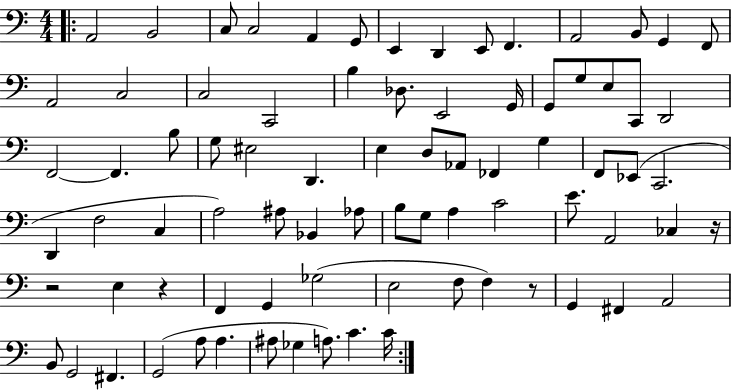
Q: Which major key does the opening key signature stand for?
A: C major